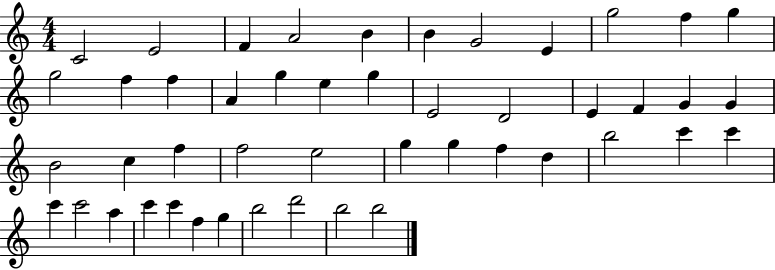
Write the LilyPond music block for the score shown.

{
  \clef treble
  \numericTimeSignature
  \time 4/4
  \key c \major
  c'2 e'2 | f'4 a'2 b'4 | b'4 g'2 e'4 | g''2 f''4 g''4 | \break g''2 f''4 f''4 | a'4 g''4 e''4 g''4 | e'2 d'2 | e'4 f'4 g'4 g'4 | \break b'2 c''4 f''4 | f''2 e''2 | g''4 g''4 f''4 d''4 | b''2 c'''4 c'''4 | \break c'''4 c'''2 a''4 | c'''4 c'''4 f''4 g''4 | b''2 d'''2 | b''2 b''2 | \break \bar "|."
}